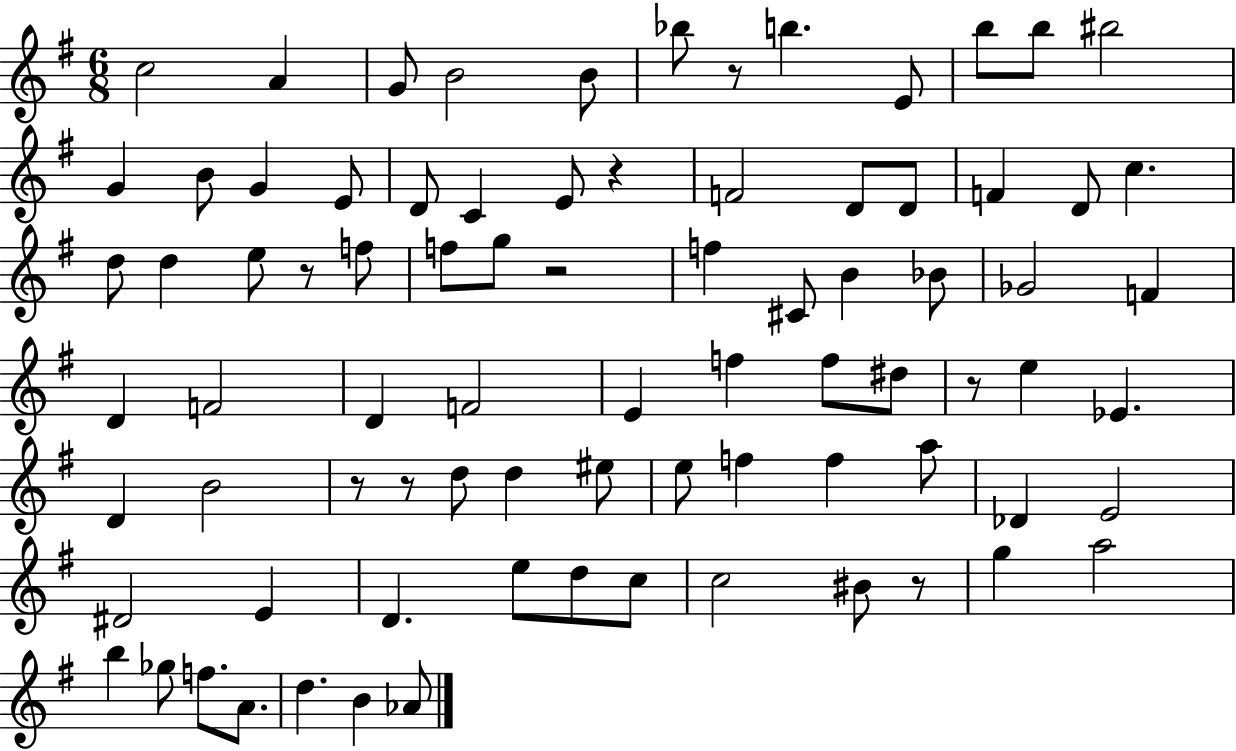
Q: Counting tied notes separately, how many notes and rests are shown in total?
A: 82